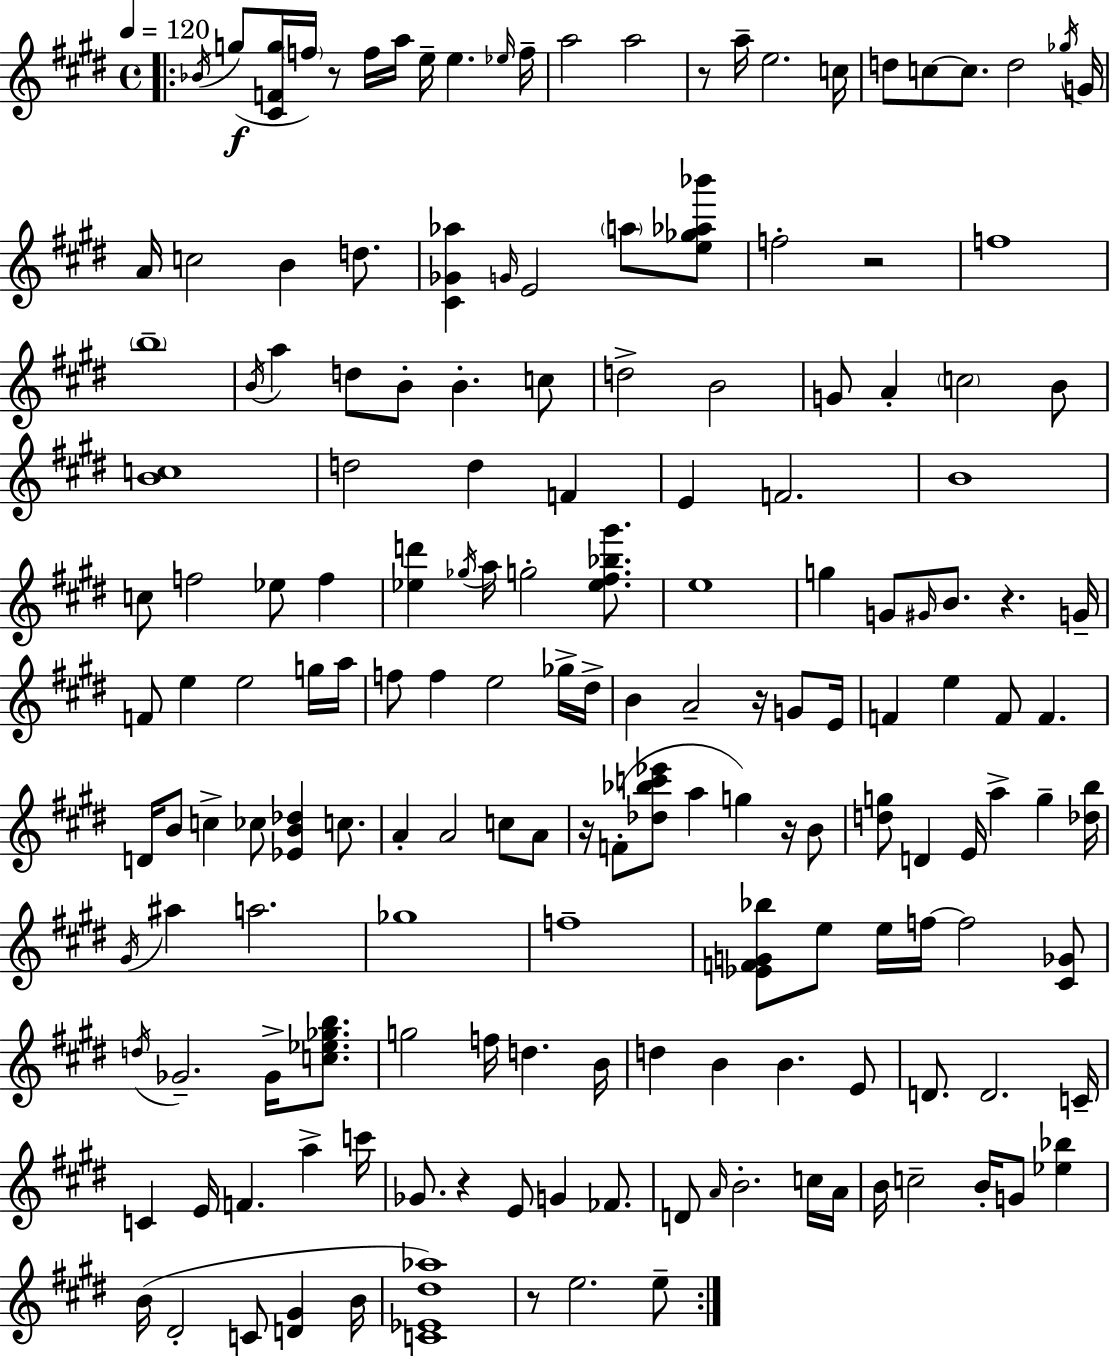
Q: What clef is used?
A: treble